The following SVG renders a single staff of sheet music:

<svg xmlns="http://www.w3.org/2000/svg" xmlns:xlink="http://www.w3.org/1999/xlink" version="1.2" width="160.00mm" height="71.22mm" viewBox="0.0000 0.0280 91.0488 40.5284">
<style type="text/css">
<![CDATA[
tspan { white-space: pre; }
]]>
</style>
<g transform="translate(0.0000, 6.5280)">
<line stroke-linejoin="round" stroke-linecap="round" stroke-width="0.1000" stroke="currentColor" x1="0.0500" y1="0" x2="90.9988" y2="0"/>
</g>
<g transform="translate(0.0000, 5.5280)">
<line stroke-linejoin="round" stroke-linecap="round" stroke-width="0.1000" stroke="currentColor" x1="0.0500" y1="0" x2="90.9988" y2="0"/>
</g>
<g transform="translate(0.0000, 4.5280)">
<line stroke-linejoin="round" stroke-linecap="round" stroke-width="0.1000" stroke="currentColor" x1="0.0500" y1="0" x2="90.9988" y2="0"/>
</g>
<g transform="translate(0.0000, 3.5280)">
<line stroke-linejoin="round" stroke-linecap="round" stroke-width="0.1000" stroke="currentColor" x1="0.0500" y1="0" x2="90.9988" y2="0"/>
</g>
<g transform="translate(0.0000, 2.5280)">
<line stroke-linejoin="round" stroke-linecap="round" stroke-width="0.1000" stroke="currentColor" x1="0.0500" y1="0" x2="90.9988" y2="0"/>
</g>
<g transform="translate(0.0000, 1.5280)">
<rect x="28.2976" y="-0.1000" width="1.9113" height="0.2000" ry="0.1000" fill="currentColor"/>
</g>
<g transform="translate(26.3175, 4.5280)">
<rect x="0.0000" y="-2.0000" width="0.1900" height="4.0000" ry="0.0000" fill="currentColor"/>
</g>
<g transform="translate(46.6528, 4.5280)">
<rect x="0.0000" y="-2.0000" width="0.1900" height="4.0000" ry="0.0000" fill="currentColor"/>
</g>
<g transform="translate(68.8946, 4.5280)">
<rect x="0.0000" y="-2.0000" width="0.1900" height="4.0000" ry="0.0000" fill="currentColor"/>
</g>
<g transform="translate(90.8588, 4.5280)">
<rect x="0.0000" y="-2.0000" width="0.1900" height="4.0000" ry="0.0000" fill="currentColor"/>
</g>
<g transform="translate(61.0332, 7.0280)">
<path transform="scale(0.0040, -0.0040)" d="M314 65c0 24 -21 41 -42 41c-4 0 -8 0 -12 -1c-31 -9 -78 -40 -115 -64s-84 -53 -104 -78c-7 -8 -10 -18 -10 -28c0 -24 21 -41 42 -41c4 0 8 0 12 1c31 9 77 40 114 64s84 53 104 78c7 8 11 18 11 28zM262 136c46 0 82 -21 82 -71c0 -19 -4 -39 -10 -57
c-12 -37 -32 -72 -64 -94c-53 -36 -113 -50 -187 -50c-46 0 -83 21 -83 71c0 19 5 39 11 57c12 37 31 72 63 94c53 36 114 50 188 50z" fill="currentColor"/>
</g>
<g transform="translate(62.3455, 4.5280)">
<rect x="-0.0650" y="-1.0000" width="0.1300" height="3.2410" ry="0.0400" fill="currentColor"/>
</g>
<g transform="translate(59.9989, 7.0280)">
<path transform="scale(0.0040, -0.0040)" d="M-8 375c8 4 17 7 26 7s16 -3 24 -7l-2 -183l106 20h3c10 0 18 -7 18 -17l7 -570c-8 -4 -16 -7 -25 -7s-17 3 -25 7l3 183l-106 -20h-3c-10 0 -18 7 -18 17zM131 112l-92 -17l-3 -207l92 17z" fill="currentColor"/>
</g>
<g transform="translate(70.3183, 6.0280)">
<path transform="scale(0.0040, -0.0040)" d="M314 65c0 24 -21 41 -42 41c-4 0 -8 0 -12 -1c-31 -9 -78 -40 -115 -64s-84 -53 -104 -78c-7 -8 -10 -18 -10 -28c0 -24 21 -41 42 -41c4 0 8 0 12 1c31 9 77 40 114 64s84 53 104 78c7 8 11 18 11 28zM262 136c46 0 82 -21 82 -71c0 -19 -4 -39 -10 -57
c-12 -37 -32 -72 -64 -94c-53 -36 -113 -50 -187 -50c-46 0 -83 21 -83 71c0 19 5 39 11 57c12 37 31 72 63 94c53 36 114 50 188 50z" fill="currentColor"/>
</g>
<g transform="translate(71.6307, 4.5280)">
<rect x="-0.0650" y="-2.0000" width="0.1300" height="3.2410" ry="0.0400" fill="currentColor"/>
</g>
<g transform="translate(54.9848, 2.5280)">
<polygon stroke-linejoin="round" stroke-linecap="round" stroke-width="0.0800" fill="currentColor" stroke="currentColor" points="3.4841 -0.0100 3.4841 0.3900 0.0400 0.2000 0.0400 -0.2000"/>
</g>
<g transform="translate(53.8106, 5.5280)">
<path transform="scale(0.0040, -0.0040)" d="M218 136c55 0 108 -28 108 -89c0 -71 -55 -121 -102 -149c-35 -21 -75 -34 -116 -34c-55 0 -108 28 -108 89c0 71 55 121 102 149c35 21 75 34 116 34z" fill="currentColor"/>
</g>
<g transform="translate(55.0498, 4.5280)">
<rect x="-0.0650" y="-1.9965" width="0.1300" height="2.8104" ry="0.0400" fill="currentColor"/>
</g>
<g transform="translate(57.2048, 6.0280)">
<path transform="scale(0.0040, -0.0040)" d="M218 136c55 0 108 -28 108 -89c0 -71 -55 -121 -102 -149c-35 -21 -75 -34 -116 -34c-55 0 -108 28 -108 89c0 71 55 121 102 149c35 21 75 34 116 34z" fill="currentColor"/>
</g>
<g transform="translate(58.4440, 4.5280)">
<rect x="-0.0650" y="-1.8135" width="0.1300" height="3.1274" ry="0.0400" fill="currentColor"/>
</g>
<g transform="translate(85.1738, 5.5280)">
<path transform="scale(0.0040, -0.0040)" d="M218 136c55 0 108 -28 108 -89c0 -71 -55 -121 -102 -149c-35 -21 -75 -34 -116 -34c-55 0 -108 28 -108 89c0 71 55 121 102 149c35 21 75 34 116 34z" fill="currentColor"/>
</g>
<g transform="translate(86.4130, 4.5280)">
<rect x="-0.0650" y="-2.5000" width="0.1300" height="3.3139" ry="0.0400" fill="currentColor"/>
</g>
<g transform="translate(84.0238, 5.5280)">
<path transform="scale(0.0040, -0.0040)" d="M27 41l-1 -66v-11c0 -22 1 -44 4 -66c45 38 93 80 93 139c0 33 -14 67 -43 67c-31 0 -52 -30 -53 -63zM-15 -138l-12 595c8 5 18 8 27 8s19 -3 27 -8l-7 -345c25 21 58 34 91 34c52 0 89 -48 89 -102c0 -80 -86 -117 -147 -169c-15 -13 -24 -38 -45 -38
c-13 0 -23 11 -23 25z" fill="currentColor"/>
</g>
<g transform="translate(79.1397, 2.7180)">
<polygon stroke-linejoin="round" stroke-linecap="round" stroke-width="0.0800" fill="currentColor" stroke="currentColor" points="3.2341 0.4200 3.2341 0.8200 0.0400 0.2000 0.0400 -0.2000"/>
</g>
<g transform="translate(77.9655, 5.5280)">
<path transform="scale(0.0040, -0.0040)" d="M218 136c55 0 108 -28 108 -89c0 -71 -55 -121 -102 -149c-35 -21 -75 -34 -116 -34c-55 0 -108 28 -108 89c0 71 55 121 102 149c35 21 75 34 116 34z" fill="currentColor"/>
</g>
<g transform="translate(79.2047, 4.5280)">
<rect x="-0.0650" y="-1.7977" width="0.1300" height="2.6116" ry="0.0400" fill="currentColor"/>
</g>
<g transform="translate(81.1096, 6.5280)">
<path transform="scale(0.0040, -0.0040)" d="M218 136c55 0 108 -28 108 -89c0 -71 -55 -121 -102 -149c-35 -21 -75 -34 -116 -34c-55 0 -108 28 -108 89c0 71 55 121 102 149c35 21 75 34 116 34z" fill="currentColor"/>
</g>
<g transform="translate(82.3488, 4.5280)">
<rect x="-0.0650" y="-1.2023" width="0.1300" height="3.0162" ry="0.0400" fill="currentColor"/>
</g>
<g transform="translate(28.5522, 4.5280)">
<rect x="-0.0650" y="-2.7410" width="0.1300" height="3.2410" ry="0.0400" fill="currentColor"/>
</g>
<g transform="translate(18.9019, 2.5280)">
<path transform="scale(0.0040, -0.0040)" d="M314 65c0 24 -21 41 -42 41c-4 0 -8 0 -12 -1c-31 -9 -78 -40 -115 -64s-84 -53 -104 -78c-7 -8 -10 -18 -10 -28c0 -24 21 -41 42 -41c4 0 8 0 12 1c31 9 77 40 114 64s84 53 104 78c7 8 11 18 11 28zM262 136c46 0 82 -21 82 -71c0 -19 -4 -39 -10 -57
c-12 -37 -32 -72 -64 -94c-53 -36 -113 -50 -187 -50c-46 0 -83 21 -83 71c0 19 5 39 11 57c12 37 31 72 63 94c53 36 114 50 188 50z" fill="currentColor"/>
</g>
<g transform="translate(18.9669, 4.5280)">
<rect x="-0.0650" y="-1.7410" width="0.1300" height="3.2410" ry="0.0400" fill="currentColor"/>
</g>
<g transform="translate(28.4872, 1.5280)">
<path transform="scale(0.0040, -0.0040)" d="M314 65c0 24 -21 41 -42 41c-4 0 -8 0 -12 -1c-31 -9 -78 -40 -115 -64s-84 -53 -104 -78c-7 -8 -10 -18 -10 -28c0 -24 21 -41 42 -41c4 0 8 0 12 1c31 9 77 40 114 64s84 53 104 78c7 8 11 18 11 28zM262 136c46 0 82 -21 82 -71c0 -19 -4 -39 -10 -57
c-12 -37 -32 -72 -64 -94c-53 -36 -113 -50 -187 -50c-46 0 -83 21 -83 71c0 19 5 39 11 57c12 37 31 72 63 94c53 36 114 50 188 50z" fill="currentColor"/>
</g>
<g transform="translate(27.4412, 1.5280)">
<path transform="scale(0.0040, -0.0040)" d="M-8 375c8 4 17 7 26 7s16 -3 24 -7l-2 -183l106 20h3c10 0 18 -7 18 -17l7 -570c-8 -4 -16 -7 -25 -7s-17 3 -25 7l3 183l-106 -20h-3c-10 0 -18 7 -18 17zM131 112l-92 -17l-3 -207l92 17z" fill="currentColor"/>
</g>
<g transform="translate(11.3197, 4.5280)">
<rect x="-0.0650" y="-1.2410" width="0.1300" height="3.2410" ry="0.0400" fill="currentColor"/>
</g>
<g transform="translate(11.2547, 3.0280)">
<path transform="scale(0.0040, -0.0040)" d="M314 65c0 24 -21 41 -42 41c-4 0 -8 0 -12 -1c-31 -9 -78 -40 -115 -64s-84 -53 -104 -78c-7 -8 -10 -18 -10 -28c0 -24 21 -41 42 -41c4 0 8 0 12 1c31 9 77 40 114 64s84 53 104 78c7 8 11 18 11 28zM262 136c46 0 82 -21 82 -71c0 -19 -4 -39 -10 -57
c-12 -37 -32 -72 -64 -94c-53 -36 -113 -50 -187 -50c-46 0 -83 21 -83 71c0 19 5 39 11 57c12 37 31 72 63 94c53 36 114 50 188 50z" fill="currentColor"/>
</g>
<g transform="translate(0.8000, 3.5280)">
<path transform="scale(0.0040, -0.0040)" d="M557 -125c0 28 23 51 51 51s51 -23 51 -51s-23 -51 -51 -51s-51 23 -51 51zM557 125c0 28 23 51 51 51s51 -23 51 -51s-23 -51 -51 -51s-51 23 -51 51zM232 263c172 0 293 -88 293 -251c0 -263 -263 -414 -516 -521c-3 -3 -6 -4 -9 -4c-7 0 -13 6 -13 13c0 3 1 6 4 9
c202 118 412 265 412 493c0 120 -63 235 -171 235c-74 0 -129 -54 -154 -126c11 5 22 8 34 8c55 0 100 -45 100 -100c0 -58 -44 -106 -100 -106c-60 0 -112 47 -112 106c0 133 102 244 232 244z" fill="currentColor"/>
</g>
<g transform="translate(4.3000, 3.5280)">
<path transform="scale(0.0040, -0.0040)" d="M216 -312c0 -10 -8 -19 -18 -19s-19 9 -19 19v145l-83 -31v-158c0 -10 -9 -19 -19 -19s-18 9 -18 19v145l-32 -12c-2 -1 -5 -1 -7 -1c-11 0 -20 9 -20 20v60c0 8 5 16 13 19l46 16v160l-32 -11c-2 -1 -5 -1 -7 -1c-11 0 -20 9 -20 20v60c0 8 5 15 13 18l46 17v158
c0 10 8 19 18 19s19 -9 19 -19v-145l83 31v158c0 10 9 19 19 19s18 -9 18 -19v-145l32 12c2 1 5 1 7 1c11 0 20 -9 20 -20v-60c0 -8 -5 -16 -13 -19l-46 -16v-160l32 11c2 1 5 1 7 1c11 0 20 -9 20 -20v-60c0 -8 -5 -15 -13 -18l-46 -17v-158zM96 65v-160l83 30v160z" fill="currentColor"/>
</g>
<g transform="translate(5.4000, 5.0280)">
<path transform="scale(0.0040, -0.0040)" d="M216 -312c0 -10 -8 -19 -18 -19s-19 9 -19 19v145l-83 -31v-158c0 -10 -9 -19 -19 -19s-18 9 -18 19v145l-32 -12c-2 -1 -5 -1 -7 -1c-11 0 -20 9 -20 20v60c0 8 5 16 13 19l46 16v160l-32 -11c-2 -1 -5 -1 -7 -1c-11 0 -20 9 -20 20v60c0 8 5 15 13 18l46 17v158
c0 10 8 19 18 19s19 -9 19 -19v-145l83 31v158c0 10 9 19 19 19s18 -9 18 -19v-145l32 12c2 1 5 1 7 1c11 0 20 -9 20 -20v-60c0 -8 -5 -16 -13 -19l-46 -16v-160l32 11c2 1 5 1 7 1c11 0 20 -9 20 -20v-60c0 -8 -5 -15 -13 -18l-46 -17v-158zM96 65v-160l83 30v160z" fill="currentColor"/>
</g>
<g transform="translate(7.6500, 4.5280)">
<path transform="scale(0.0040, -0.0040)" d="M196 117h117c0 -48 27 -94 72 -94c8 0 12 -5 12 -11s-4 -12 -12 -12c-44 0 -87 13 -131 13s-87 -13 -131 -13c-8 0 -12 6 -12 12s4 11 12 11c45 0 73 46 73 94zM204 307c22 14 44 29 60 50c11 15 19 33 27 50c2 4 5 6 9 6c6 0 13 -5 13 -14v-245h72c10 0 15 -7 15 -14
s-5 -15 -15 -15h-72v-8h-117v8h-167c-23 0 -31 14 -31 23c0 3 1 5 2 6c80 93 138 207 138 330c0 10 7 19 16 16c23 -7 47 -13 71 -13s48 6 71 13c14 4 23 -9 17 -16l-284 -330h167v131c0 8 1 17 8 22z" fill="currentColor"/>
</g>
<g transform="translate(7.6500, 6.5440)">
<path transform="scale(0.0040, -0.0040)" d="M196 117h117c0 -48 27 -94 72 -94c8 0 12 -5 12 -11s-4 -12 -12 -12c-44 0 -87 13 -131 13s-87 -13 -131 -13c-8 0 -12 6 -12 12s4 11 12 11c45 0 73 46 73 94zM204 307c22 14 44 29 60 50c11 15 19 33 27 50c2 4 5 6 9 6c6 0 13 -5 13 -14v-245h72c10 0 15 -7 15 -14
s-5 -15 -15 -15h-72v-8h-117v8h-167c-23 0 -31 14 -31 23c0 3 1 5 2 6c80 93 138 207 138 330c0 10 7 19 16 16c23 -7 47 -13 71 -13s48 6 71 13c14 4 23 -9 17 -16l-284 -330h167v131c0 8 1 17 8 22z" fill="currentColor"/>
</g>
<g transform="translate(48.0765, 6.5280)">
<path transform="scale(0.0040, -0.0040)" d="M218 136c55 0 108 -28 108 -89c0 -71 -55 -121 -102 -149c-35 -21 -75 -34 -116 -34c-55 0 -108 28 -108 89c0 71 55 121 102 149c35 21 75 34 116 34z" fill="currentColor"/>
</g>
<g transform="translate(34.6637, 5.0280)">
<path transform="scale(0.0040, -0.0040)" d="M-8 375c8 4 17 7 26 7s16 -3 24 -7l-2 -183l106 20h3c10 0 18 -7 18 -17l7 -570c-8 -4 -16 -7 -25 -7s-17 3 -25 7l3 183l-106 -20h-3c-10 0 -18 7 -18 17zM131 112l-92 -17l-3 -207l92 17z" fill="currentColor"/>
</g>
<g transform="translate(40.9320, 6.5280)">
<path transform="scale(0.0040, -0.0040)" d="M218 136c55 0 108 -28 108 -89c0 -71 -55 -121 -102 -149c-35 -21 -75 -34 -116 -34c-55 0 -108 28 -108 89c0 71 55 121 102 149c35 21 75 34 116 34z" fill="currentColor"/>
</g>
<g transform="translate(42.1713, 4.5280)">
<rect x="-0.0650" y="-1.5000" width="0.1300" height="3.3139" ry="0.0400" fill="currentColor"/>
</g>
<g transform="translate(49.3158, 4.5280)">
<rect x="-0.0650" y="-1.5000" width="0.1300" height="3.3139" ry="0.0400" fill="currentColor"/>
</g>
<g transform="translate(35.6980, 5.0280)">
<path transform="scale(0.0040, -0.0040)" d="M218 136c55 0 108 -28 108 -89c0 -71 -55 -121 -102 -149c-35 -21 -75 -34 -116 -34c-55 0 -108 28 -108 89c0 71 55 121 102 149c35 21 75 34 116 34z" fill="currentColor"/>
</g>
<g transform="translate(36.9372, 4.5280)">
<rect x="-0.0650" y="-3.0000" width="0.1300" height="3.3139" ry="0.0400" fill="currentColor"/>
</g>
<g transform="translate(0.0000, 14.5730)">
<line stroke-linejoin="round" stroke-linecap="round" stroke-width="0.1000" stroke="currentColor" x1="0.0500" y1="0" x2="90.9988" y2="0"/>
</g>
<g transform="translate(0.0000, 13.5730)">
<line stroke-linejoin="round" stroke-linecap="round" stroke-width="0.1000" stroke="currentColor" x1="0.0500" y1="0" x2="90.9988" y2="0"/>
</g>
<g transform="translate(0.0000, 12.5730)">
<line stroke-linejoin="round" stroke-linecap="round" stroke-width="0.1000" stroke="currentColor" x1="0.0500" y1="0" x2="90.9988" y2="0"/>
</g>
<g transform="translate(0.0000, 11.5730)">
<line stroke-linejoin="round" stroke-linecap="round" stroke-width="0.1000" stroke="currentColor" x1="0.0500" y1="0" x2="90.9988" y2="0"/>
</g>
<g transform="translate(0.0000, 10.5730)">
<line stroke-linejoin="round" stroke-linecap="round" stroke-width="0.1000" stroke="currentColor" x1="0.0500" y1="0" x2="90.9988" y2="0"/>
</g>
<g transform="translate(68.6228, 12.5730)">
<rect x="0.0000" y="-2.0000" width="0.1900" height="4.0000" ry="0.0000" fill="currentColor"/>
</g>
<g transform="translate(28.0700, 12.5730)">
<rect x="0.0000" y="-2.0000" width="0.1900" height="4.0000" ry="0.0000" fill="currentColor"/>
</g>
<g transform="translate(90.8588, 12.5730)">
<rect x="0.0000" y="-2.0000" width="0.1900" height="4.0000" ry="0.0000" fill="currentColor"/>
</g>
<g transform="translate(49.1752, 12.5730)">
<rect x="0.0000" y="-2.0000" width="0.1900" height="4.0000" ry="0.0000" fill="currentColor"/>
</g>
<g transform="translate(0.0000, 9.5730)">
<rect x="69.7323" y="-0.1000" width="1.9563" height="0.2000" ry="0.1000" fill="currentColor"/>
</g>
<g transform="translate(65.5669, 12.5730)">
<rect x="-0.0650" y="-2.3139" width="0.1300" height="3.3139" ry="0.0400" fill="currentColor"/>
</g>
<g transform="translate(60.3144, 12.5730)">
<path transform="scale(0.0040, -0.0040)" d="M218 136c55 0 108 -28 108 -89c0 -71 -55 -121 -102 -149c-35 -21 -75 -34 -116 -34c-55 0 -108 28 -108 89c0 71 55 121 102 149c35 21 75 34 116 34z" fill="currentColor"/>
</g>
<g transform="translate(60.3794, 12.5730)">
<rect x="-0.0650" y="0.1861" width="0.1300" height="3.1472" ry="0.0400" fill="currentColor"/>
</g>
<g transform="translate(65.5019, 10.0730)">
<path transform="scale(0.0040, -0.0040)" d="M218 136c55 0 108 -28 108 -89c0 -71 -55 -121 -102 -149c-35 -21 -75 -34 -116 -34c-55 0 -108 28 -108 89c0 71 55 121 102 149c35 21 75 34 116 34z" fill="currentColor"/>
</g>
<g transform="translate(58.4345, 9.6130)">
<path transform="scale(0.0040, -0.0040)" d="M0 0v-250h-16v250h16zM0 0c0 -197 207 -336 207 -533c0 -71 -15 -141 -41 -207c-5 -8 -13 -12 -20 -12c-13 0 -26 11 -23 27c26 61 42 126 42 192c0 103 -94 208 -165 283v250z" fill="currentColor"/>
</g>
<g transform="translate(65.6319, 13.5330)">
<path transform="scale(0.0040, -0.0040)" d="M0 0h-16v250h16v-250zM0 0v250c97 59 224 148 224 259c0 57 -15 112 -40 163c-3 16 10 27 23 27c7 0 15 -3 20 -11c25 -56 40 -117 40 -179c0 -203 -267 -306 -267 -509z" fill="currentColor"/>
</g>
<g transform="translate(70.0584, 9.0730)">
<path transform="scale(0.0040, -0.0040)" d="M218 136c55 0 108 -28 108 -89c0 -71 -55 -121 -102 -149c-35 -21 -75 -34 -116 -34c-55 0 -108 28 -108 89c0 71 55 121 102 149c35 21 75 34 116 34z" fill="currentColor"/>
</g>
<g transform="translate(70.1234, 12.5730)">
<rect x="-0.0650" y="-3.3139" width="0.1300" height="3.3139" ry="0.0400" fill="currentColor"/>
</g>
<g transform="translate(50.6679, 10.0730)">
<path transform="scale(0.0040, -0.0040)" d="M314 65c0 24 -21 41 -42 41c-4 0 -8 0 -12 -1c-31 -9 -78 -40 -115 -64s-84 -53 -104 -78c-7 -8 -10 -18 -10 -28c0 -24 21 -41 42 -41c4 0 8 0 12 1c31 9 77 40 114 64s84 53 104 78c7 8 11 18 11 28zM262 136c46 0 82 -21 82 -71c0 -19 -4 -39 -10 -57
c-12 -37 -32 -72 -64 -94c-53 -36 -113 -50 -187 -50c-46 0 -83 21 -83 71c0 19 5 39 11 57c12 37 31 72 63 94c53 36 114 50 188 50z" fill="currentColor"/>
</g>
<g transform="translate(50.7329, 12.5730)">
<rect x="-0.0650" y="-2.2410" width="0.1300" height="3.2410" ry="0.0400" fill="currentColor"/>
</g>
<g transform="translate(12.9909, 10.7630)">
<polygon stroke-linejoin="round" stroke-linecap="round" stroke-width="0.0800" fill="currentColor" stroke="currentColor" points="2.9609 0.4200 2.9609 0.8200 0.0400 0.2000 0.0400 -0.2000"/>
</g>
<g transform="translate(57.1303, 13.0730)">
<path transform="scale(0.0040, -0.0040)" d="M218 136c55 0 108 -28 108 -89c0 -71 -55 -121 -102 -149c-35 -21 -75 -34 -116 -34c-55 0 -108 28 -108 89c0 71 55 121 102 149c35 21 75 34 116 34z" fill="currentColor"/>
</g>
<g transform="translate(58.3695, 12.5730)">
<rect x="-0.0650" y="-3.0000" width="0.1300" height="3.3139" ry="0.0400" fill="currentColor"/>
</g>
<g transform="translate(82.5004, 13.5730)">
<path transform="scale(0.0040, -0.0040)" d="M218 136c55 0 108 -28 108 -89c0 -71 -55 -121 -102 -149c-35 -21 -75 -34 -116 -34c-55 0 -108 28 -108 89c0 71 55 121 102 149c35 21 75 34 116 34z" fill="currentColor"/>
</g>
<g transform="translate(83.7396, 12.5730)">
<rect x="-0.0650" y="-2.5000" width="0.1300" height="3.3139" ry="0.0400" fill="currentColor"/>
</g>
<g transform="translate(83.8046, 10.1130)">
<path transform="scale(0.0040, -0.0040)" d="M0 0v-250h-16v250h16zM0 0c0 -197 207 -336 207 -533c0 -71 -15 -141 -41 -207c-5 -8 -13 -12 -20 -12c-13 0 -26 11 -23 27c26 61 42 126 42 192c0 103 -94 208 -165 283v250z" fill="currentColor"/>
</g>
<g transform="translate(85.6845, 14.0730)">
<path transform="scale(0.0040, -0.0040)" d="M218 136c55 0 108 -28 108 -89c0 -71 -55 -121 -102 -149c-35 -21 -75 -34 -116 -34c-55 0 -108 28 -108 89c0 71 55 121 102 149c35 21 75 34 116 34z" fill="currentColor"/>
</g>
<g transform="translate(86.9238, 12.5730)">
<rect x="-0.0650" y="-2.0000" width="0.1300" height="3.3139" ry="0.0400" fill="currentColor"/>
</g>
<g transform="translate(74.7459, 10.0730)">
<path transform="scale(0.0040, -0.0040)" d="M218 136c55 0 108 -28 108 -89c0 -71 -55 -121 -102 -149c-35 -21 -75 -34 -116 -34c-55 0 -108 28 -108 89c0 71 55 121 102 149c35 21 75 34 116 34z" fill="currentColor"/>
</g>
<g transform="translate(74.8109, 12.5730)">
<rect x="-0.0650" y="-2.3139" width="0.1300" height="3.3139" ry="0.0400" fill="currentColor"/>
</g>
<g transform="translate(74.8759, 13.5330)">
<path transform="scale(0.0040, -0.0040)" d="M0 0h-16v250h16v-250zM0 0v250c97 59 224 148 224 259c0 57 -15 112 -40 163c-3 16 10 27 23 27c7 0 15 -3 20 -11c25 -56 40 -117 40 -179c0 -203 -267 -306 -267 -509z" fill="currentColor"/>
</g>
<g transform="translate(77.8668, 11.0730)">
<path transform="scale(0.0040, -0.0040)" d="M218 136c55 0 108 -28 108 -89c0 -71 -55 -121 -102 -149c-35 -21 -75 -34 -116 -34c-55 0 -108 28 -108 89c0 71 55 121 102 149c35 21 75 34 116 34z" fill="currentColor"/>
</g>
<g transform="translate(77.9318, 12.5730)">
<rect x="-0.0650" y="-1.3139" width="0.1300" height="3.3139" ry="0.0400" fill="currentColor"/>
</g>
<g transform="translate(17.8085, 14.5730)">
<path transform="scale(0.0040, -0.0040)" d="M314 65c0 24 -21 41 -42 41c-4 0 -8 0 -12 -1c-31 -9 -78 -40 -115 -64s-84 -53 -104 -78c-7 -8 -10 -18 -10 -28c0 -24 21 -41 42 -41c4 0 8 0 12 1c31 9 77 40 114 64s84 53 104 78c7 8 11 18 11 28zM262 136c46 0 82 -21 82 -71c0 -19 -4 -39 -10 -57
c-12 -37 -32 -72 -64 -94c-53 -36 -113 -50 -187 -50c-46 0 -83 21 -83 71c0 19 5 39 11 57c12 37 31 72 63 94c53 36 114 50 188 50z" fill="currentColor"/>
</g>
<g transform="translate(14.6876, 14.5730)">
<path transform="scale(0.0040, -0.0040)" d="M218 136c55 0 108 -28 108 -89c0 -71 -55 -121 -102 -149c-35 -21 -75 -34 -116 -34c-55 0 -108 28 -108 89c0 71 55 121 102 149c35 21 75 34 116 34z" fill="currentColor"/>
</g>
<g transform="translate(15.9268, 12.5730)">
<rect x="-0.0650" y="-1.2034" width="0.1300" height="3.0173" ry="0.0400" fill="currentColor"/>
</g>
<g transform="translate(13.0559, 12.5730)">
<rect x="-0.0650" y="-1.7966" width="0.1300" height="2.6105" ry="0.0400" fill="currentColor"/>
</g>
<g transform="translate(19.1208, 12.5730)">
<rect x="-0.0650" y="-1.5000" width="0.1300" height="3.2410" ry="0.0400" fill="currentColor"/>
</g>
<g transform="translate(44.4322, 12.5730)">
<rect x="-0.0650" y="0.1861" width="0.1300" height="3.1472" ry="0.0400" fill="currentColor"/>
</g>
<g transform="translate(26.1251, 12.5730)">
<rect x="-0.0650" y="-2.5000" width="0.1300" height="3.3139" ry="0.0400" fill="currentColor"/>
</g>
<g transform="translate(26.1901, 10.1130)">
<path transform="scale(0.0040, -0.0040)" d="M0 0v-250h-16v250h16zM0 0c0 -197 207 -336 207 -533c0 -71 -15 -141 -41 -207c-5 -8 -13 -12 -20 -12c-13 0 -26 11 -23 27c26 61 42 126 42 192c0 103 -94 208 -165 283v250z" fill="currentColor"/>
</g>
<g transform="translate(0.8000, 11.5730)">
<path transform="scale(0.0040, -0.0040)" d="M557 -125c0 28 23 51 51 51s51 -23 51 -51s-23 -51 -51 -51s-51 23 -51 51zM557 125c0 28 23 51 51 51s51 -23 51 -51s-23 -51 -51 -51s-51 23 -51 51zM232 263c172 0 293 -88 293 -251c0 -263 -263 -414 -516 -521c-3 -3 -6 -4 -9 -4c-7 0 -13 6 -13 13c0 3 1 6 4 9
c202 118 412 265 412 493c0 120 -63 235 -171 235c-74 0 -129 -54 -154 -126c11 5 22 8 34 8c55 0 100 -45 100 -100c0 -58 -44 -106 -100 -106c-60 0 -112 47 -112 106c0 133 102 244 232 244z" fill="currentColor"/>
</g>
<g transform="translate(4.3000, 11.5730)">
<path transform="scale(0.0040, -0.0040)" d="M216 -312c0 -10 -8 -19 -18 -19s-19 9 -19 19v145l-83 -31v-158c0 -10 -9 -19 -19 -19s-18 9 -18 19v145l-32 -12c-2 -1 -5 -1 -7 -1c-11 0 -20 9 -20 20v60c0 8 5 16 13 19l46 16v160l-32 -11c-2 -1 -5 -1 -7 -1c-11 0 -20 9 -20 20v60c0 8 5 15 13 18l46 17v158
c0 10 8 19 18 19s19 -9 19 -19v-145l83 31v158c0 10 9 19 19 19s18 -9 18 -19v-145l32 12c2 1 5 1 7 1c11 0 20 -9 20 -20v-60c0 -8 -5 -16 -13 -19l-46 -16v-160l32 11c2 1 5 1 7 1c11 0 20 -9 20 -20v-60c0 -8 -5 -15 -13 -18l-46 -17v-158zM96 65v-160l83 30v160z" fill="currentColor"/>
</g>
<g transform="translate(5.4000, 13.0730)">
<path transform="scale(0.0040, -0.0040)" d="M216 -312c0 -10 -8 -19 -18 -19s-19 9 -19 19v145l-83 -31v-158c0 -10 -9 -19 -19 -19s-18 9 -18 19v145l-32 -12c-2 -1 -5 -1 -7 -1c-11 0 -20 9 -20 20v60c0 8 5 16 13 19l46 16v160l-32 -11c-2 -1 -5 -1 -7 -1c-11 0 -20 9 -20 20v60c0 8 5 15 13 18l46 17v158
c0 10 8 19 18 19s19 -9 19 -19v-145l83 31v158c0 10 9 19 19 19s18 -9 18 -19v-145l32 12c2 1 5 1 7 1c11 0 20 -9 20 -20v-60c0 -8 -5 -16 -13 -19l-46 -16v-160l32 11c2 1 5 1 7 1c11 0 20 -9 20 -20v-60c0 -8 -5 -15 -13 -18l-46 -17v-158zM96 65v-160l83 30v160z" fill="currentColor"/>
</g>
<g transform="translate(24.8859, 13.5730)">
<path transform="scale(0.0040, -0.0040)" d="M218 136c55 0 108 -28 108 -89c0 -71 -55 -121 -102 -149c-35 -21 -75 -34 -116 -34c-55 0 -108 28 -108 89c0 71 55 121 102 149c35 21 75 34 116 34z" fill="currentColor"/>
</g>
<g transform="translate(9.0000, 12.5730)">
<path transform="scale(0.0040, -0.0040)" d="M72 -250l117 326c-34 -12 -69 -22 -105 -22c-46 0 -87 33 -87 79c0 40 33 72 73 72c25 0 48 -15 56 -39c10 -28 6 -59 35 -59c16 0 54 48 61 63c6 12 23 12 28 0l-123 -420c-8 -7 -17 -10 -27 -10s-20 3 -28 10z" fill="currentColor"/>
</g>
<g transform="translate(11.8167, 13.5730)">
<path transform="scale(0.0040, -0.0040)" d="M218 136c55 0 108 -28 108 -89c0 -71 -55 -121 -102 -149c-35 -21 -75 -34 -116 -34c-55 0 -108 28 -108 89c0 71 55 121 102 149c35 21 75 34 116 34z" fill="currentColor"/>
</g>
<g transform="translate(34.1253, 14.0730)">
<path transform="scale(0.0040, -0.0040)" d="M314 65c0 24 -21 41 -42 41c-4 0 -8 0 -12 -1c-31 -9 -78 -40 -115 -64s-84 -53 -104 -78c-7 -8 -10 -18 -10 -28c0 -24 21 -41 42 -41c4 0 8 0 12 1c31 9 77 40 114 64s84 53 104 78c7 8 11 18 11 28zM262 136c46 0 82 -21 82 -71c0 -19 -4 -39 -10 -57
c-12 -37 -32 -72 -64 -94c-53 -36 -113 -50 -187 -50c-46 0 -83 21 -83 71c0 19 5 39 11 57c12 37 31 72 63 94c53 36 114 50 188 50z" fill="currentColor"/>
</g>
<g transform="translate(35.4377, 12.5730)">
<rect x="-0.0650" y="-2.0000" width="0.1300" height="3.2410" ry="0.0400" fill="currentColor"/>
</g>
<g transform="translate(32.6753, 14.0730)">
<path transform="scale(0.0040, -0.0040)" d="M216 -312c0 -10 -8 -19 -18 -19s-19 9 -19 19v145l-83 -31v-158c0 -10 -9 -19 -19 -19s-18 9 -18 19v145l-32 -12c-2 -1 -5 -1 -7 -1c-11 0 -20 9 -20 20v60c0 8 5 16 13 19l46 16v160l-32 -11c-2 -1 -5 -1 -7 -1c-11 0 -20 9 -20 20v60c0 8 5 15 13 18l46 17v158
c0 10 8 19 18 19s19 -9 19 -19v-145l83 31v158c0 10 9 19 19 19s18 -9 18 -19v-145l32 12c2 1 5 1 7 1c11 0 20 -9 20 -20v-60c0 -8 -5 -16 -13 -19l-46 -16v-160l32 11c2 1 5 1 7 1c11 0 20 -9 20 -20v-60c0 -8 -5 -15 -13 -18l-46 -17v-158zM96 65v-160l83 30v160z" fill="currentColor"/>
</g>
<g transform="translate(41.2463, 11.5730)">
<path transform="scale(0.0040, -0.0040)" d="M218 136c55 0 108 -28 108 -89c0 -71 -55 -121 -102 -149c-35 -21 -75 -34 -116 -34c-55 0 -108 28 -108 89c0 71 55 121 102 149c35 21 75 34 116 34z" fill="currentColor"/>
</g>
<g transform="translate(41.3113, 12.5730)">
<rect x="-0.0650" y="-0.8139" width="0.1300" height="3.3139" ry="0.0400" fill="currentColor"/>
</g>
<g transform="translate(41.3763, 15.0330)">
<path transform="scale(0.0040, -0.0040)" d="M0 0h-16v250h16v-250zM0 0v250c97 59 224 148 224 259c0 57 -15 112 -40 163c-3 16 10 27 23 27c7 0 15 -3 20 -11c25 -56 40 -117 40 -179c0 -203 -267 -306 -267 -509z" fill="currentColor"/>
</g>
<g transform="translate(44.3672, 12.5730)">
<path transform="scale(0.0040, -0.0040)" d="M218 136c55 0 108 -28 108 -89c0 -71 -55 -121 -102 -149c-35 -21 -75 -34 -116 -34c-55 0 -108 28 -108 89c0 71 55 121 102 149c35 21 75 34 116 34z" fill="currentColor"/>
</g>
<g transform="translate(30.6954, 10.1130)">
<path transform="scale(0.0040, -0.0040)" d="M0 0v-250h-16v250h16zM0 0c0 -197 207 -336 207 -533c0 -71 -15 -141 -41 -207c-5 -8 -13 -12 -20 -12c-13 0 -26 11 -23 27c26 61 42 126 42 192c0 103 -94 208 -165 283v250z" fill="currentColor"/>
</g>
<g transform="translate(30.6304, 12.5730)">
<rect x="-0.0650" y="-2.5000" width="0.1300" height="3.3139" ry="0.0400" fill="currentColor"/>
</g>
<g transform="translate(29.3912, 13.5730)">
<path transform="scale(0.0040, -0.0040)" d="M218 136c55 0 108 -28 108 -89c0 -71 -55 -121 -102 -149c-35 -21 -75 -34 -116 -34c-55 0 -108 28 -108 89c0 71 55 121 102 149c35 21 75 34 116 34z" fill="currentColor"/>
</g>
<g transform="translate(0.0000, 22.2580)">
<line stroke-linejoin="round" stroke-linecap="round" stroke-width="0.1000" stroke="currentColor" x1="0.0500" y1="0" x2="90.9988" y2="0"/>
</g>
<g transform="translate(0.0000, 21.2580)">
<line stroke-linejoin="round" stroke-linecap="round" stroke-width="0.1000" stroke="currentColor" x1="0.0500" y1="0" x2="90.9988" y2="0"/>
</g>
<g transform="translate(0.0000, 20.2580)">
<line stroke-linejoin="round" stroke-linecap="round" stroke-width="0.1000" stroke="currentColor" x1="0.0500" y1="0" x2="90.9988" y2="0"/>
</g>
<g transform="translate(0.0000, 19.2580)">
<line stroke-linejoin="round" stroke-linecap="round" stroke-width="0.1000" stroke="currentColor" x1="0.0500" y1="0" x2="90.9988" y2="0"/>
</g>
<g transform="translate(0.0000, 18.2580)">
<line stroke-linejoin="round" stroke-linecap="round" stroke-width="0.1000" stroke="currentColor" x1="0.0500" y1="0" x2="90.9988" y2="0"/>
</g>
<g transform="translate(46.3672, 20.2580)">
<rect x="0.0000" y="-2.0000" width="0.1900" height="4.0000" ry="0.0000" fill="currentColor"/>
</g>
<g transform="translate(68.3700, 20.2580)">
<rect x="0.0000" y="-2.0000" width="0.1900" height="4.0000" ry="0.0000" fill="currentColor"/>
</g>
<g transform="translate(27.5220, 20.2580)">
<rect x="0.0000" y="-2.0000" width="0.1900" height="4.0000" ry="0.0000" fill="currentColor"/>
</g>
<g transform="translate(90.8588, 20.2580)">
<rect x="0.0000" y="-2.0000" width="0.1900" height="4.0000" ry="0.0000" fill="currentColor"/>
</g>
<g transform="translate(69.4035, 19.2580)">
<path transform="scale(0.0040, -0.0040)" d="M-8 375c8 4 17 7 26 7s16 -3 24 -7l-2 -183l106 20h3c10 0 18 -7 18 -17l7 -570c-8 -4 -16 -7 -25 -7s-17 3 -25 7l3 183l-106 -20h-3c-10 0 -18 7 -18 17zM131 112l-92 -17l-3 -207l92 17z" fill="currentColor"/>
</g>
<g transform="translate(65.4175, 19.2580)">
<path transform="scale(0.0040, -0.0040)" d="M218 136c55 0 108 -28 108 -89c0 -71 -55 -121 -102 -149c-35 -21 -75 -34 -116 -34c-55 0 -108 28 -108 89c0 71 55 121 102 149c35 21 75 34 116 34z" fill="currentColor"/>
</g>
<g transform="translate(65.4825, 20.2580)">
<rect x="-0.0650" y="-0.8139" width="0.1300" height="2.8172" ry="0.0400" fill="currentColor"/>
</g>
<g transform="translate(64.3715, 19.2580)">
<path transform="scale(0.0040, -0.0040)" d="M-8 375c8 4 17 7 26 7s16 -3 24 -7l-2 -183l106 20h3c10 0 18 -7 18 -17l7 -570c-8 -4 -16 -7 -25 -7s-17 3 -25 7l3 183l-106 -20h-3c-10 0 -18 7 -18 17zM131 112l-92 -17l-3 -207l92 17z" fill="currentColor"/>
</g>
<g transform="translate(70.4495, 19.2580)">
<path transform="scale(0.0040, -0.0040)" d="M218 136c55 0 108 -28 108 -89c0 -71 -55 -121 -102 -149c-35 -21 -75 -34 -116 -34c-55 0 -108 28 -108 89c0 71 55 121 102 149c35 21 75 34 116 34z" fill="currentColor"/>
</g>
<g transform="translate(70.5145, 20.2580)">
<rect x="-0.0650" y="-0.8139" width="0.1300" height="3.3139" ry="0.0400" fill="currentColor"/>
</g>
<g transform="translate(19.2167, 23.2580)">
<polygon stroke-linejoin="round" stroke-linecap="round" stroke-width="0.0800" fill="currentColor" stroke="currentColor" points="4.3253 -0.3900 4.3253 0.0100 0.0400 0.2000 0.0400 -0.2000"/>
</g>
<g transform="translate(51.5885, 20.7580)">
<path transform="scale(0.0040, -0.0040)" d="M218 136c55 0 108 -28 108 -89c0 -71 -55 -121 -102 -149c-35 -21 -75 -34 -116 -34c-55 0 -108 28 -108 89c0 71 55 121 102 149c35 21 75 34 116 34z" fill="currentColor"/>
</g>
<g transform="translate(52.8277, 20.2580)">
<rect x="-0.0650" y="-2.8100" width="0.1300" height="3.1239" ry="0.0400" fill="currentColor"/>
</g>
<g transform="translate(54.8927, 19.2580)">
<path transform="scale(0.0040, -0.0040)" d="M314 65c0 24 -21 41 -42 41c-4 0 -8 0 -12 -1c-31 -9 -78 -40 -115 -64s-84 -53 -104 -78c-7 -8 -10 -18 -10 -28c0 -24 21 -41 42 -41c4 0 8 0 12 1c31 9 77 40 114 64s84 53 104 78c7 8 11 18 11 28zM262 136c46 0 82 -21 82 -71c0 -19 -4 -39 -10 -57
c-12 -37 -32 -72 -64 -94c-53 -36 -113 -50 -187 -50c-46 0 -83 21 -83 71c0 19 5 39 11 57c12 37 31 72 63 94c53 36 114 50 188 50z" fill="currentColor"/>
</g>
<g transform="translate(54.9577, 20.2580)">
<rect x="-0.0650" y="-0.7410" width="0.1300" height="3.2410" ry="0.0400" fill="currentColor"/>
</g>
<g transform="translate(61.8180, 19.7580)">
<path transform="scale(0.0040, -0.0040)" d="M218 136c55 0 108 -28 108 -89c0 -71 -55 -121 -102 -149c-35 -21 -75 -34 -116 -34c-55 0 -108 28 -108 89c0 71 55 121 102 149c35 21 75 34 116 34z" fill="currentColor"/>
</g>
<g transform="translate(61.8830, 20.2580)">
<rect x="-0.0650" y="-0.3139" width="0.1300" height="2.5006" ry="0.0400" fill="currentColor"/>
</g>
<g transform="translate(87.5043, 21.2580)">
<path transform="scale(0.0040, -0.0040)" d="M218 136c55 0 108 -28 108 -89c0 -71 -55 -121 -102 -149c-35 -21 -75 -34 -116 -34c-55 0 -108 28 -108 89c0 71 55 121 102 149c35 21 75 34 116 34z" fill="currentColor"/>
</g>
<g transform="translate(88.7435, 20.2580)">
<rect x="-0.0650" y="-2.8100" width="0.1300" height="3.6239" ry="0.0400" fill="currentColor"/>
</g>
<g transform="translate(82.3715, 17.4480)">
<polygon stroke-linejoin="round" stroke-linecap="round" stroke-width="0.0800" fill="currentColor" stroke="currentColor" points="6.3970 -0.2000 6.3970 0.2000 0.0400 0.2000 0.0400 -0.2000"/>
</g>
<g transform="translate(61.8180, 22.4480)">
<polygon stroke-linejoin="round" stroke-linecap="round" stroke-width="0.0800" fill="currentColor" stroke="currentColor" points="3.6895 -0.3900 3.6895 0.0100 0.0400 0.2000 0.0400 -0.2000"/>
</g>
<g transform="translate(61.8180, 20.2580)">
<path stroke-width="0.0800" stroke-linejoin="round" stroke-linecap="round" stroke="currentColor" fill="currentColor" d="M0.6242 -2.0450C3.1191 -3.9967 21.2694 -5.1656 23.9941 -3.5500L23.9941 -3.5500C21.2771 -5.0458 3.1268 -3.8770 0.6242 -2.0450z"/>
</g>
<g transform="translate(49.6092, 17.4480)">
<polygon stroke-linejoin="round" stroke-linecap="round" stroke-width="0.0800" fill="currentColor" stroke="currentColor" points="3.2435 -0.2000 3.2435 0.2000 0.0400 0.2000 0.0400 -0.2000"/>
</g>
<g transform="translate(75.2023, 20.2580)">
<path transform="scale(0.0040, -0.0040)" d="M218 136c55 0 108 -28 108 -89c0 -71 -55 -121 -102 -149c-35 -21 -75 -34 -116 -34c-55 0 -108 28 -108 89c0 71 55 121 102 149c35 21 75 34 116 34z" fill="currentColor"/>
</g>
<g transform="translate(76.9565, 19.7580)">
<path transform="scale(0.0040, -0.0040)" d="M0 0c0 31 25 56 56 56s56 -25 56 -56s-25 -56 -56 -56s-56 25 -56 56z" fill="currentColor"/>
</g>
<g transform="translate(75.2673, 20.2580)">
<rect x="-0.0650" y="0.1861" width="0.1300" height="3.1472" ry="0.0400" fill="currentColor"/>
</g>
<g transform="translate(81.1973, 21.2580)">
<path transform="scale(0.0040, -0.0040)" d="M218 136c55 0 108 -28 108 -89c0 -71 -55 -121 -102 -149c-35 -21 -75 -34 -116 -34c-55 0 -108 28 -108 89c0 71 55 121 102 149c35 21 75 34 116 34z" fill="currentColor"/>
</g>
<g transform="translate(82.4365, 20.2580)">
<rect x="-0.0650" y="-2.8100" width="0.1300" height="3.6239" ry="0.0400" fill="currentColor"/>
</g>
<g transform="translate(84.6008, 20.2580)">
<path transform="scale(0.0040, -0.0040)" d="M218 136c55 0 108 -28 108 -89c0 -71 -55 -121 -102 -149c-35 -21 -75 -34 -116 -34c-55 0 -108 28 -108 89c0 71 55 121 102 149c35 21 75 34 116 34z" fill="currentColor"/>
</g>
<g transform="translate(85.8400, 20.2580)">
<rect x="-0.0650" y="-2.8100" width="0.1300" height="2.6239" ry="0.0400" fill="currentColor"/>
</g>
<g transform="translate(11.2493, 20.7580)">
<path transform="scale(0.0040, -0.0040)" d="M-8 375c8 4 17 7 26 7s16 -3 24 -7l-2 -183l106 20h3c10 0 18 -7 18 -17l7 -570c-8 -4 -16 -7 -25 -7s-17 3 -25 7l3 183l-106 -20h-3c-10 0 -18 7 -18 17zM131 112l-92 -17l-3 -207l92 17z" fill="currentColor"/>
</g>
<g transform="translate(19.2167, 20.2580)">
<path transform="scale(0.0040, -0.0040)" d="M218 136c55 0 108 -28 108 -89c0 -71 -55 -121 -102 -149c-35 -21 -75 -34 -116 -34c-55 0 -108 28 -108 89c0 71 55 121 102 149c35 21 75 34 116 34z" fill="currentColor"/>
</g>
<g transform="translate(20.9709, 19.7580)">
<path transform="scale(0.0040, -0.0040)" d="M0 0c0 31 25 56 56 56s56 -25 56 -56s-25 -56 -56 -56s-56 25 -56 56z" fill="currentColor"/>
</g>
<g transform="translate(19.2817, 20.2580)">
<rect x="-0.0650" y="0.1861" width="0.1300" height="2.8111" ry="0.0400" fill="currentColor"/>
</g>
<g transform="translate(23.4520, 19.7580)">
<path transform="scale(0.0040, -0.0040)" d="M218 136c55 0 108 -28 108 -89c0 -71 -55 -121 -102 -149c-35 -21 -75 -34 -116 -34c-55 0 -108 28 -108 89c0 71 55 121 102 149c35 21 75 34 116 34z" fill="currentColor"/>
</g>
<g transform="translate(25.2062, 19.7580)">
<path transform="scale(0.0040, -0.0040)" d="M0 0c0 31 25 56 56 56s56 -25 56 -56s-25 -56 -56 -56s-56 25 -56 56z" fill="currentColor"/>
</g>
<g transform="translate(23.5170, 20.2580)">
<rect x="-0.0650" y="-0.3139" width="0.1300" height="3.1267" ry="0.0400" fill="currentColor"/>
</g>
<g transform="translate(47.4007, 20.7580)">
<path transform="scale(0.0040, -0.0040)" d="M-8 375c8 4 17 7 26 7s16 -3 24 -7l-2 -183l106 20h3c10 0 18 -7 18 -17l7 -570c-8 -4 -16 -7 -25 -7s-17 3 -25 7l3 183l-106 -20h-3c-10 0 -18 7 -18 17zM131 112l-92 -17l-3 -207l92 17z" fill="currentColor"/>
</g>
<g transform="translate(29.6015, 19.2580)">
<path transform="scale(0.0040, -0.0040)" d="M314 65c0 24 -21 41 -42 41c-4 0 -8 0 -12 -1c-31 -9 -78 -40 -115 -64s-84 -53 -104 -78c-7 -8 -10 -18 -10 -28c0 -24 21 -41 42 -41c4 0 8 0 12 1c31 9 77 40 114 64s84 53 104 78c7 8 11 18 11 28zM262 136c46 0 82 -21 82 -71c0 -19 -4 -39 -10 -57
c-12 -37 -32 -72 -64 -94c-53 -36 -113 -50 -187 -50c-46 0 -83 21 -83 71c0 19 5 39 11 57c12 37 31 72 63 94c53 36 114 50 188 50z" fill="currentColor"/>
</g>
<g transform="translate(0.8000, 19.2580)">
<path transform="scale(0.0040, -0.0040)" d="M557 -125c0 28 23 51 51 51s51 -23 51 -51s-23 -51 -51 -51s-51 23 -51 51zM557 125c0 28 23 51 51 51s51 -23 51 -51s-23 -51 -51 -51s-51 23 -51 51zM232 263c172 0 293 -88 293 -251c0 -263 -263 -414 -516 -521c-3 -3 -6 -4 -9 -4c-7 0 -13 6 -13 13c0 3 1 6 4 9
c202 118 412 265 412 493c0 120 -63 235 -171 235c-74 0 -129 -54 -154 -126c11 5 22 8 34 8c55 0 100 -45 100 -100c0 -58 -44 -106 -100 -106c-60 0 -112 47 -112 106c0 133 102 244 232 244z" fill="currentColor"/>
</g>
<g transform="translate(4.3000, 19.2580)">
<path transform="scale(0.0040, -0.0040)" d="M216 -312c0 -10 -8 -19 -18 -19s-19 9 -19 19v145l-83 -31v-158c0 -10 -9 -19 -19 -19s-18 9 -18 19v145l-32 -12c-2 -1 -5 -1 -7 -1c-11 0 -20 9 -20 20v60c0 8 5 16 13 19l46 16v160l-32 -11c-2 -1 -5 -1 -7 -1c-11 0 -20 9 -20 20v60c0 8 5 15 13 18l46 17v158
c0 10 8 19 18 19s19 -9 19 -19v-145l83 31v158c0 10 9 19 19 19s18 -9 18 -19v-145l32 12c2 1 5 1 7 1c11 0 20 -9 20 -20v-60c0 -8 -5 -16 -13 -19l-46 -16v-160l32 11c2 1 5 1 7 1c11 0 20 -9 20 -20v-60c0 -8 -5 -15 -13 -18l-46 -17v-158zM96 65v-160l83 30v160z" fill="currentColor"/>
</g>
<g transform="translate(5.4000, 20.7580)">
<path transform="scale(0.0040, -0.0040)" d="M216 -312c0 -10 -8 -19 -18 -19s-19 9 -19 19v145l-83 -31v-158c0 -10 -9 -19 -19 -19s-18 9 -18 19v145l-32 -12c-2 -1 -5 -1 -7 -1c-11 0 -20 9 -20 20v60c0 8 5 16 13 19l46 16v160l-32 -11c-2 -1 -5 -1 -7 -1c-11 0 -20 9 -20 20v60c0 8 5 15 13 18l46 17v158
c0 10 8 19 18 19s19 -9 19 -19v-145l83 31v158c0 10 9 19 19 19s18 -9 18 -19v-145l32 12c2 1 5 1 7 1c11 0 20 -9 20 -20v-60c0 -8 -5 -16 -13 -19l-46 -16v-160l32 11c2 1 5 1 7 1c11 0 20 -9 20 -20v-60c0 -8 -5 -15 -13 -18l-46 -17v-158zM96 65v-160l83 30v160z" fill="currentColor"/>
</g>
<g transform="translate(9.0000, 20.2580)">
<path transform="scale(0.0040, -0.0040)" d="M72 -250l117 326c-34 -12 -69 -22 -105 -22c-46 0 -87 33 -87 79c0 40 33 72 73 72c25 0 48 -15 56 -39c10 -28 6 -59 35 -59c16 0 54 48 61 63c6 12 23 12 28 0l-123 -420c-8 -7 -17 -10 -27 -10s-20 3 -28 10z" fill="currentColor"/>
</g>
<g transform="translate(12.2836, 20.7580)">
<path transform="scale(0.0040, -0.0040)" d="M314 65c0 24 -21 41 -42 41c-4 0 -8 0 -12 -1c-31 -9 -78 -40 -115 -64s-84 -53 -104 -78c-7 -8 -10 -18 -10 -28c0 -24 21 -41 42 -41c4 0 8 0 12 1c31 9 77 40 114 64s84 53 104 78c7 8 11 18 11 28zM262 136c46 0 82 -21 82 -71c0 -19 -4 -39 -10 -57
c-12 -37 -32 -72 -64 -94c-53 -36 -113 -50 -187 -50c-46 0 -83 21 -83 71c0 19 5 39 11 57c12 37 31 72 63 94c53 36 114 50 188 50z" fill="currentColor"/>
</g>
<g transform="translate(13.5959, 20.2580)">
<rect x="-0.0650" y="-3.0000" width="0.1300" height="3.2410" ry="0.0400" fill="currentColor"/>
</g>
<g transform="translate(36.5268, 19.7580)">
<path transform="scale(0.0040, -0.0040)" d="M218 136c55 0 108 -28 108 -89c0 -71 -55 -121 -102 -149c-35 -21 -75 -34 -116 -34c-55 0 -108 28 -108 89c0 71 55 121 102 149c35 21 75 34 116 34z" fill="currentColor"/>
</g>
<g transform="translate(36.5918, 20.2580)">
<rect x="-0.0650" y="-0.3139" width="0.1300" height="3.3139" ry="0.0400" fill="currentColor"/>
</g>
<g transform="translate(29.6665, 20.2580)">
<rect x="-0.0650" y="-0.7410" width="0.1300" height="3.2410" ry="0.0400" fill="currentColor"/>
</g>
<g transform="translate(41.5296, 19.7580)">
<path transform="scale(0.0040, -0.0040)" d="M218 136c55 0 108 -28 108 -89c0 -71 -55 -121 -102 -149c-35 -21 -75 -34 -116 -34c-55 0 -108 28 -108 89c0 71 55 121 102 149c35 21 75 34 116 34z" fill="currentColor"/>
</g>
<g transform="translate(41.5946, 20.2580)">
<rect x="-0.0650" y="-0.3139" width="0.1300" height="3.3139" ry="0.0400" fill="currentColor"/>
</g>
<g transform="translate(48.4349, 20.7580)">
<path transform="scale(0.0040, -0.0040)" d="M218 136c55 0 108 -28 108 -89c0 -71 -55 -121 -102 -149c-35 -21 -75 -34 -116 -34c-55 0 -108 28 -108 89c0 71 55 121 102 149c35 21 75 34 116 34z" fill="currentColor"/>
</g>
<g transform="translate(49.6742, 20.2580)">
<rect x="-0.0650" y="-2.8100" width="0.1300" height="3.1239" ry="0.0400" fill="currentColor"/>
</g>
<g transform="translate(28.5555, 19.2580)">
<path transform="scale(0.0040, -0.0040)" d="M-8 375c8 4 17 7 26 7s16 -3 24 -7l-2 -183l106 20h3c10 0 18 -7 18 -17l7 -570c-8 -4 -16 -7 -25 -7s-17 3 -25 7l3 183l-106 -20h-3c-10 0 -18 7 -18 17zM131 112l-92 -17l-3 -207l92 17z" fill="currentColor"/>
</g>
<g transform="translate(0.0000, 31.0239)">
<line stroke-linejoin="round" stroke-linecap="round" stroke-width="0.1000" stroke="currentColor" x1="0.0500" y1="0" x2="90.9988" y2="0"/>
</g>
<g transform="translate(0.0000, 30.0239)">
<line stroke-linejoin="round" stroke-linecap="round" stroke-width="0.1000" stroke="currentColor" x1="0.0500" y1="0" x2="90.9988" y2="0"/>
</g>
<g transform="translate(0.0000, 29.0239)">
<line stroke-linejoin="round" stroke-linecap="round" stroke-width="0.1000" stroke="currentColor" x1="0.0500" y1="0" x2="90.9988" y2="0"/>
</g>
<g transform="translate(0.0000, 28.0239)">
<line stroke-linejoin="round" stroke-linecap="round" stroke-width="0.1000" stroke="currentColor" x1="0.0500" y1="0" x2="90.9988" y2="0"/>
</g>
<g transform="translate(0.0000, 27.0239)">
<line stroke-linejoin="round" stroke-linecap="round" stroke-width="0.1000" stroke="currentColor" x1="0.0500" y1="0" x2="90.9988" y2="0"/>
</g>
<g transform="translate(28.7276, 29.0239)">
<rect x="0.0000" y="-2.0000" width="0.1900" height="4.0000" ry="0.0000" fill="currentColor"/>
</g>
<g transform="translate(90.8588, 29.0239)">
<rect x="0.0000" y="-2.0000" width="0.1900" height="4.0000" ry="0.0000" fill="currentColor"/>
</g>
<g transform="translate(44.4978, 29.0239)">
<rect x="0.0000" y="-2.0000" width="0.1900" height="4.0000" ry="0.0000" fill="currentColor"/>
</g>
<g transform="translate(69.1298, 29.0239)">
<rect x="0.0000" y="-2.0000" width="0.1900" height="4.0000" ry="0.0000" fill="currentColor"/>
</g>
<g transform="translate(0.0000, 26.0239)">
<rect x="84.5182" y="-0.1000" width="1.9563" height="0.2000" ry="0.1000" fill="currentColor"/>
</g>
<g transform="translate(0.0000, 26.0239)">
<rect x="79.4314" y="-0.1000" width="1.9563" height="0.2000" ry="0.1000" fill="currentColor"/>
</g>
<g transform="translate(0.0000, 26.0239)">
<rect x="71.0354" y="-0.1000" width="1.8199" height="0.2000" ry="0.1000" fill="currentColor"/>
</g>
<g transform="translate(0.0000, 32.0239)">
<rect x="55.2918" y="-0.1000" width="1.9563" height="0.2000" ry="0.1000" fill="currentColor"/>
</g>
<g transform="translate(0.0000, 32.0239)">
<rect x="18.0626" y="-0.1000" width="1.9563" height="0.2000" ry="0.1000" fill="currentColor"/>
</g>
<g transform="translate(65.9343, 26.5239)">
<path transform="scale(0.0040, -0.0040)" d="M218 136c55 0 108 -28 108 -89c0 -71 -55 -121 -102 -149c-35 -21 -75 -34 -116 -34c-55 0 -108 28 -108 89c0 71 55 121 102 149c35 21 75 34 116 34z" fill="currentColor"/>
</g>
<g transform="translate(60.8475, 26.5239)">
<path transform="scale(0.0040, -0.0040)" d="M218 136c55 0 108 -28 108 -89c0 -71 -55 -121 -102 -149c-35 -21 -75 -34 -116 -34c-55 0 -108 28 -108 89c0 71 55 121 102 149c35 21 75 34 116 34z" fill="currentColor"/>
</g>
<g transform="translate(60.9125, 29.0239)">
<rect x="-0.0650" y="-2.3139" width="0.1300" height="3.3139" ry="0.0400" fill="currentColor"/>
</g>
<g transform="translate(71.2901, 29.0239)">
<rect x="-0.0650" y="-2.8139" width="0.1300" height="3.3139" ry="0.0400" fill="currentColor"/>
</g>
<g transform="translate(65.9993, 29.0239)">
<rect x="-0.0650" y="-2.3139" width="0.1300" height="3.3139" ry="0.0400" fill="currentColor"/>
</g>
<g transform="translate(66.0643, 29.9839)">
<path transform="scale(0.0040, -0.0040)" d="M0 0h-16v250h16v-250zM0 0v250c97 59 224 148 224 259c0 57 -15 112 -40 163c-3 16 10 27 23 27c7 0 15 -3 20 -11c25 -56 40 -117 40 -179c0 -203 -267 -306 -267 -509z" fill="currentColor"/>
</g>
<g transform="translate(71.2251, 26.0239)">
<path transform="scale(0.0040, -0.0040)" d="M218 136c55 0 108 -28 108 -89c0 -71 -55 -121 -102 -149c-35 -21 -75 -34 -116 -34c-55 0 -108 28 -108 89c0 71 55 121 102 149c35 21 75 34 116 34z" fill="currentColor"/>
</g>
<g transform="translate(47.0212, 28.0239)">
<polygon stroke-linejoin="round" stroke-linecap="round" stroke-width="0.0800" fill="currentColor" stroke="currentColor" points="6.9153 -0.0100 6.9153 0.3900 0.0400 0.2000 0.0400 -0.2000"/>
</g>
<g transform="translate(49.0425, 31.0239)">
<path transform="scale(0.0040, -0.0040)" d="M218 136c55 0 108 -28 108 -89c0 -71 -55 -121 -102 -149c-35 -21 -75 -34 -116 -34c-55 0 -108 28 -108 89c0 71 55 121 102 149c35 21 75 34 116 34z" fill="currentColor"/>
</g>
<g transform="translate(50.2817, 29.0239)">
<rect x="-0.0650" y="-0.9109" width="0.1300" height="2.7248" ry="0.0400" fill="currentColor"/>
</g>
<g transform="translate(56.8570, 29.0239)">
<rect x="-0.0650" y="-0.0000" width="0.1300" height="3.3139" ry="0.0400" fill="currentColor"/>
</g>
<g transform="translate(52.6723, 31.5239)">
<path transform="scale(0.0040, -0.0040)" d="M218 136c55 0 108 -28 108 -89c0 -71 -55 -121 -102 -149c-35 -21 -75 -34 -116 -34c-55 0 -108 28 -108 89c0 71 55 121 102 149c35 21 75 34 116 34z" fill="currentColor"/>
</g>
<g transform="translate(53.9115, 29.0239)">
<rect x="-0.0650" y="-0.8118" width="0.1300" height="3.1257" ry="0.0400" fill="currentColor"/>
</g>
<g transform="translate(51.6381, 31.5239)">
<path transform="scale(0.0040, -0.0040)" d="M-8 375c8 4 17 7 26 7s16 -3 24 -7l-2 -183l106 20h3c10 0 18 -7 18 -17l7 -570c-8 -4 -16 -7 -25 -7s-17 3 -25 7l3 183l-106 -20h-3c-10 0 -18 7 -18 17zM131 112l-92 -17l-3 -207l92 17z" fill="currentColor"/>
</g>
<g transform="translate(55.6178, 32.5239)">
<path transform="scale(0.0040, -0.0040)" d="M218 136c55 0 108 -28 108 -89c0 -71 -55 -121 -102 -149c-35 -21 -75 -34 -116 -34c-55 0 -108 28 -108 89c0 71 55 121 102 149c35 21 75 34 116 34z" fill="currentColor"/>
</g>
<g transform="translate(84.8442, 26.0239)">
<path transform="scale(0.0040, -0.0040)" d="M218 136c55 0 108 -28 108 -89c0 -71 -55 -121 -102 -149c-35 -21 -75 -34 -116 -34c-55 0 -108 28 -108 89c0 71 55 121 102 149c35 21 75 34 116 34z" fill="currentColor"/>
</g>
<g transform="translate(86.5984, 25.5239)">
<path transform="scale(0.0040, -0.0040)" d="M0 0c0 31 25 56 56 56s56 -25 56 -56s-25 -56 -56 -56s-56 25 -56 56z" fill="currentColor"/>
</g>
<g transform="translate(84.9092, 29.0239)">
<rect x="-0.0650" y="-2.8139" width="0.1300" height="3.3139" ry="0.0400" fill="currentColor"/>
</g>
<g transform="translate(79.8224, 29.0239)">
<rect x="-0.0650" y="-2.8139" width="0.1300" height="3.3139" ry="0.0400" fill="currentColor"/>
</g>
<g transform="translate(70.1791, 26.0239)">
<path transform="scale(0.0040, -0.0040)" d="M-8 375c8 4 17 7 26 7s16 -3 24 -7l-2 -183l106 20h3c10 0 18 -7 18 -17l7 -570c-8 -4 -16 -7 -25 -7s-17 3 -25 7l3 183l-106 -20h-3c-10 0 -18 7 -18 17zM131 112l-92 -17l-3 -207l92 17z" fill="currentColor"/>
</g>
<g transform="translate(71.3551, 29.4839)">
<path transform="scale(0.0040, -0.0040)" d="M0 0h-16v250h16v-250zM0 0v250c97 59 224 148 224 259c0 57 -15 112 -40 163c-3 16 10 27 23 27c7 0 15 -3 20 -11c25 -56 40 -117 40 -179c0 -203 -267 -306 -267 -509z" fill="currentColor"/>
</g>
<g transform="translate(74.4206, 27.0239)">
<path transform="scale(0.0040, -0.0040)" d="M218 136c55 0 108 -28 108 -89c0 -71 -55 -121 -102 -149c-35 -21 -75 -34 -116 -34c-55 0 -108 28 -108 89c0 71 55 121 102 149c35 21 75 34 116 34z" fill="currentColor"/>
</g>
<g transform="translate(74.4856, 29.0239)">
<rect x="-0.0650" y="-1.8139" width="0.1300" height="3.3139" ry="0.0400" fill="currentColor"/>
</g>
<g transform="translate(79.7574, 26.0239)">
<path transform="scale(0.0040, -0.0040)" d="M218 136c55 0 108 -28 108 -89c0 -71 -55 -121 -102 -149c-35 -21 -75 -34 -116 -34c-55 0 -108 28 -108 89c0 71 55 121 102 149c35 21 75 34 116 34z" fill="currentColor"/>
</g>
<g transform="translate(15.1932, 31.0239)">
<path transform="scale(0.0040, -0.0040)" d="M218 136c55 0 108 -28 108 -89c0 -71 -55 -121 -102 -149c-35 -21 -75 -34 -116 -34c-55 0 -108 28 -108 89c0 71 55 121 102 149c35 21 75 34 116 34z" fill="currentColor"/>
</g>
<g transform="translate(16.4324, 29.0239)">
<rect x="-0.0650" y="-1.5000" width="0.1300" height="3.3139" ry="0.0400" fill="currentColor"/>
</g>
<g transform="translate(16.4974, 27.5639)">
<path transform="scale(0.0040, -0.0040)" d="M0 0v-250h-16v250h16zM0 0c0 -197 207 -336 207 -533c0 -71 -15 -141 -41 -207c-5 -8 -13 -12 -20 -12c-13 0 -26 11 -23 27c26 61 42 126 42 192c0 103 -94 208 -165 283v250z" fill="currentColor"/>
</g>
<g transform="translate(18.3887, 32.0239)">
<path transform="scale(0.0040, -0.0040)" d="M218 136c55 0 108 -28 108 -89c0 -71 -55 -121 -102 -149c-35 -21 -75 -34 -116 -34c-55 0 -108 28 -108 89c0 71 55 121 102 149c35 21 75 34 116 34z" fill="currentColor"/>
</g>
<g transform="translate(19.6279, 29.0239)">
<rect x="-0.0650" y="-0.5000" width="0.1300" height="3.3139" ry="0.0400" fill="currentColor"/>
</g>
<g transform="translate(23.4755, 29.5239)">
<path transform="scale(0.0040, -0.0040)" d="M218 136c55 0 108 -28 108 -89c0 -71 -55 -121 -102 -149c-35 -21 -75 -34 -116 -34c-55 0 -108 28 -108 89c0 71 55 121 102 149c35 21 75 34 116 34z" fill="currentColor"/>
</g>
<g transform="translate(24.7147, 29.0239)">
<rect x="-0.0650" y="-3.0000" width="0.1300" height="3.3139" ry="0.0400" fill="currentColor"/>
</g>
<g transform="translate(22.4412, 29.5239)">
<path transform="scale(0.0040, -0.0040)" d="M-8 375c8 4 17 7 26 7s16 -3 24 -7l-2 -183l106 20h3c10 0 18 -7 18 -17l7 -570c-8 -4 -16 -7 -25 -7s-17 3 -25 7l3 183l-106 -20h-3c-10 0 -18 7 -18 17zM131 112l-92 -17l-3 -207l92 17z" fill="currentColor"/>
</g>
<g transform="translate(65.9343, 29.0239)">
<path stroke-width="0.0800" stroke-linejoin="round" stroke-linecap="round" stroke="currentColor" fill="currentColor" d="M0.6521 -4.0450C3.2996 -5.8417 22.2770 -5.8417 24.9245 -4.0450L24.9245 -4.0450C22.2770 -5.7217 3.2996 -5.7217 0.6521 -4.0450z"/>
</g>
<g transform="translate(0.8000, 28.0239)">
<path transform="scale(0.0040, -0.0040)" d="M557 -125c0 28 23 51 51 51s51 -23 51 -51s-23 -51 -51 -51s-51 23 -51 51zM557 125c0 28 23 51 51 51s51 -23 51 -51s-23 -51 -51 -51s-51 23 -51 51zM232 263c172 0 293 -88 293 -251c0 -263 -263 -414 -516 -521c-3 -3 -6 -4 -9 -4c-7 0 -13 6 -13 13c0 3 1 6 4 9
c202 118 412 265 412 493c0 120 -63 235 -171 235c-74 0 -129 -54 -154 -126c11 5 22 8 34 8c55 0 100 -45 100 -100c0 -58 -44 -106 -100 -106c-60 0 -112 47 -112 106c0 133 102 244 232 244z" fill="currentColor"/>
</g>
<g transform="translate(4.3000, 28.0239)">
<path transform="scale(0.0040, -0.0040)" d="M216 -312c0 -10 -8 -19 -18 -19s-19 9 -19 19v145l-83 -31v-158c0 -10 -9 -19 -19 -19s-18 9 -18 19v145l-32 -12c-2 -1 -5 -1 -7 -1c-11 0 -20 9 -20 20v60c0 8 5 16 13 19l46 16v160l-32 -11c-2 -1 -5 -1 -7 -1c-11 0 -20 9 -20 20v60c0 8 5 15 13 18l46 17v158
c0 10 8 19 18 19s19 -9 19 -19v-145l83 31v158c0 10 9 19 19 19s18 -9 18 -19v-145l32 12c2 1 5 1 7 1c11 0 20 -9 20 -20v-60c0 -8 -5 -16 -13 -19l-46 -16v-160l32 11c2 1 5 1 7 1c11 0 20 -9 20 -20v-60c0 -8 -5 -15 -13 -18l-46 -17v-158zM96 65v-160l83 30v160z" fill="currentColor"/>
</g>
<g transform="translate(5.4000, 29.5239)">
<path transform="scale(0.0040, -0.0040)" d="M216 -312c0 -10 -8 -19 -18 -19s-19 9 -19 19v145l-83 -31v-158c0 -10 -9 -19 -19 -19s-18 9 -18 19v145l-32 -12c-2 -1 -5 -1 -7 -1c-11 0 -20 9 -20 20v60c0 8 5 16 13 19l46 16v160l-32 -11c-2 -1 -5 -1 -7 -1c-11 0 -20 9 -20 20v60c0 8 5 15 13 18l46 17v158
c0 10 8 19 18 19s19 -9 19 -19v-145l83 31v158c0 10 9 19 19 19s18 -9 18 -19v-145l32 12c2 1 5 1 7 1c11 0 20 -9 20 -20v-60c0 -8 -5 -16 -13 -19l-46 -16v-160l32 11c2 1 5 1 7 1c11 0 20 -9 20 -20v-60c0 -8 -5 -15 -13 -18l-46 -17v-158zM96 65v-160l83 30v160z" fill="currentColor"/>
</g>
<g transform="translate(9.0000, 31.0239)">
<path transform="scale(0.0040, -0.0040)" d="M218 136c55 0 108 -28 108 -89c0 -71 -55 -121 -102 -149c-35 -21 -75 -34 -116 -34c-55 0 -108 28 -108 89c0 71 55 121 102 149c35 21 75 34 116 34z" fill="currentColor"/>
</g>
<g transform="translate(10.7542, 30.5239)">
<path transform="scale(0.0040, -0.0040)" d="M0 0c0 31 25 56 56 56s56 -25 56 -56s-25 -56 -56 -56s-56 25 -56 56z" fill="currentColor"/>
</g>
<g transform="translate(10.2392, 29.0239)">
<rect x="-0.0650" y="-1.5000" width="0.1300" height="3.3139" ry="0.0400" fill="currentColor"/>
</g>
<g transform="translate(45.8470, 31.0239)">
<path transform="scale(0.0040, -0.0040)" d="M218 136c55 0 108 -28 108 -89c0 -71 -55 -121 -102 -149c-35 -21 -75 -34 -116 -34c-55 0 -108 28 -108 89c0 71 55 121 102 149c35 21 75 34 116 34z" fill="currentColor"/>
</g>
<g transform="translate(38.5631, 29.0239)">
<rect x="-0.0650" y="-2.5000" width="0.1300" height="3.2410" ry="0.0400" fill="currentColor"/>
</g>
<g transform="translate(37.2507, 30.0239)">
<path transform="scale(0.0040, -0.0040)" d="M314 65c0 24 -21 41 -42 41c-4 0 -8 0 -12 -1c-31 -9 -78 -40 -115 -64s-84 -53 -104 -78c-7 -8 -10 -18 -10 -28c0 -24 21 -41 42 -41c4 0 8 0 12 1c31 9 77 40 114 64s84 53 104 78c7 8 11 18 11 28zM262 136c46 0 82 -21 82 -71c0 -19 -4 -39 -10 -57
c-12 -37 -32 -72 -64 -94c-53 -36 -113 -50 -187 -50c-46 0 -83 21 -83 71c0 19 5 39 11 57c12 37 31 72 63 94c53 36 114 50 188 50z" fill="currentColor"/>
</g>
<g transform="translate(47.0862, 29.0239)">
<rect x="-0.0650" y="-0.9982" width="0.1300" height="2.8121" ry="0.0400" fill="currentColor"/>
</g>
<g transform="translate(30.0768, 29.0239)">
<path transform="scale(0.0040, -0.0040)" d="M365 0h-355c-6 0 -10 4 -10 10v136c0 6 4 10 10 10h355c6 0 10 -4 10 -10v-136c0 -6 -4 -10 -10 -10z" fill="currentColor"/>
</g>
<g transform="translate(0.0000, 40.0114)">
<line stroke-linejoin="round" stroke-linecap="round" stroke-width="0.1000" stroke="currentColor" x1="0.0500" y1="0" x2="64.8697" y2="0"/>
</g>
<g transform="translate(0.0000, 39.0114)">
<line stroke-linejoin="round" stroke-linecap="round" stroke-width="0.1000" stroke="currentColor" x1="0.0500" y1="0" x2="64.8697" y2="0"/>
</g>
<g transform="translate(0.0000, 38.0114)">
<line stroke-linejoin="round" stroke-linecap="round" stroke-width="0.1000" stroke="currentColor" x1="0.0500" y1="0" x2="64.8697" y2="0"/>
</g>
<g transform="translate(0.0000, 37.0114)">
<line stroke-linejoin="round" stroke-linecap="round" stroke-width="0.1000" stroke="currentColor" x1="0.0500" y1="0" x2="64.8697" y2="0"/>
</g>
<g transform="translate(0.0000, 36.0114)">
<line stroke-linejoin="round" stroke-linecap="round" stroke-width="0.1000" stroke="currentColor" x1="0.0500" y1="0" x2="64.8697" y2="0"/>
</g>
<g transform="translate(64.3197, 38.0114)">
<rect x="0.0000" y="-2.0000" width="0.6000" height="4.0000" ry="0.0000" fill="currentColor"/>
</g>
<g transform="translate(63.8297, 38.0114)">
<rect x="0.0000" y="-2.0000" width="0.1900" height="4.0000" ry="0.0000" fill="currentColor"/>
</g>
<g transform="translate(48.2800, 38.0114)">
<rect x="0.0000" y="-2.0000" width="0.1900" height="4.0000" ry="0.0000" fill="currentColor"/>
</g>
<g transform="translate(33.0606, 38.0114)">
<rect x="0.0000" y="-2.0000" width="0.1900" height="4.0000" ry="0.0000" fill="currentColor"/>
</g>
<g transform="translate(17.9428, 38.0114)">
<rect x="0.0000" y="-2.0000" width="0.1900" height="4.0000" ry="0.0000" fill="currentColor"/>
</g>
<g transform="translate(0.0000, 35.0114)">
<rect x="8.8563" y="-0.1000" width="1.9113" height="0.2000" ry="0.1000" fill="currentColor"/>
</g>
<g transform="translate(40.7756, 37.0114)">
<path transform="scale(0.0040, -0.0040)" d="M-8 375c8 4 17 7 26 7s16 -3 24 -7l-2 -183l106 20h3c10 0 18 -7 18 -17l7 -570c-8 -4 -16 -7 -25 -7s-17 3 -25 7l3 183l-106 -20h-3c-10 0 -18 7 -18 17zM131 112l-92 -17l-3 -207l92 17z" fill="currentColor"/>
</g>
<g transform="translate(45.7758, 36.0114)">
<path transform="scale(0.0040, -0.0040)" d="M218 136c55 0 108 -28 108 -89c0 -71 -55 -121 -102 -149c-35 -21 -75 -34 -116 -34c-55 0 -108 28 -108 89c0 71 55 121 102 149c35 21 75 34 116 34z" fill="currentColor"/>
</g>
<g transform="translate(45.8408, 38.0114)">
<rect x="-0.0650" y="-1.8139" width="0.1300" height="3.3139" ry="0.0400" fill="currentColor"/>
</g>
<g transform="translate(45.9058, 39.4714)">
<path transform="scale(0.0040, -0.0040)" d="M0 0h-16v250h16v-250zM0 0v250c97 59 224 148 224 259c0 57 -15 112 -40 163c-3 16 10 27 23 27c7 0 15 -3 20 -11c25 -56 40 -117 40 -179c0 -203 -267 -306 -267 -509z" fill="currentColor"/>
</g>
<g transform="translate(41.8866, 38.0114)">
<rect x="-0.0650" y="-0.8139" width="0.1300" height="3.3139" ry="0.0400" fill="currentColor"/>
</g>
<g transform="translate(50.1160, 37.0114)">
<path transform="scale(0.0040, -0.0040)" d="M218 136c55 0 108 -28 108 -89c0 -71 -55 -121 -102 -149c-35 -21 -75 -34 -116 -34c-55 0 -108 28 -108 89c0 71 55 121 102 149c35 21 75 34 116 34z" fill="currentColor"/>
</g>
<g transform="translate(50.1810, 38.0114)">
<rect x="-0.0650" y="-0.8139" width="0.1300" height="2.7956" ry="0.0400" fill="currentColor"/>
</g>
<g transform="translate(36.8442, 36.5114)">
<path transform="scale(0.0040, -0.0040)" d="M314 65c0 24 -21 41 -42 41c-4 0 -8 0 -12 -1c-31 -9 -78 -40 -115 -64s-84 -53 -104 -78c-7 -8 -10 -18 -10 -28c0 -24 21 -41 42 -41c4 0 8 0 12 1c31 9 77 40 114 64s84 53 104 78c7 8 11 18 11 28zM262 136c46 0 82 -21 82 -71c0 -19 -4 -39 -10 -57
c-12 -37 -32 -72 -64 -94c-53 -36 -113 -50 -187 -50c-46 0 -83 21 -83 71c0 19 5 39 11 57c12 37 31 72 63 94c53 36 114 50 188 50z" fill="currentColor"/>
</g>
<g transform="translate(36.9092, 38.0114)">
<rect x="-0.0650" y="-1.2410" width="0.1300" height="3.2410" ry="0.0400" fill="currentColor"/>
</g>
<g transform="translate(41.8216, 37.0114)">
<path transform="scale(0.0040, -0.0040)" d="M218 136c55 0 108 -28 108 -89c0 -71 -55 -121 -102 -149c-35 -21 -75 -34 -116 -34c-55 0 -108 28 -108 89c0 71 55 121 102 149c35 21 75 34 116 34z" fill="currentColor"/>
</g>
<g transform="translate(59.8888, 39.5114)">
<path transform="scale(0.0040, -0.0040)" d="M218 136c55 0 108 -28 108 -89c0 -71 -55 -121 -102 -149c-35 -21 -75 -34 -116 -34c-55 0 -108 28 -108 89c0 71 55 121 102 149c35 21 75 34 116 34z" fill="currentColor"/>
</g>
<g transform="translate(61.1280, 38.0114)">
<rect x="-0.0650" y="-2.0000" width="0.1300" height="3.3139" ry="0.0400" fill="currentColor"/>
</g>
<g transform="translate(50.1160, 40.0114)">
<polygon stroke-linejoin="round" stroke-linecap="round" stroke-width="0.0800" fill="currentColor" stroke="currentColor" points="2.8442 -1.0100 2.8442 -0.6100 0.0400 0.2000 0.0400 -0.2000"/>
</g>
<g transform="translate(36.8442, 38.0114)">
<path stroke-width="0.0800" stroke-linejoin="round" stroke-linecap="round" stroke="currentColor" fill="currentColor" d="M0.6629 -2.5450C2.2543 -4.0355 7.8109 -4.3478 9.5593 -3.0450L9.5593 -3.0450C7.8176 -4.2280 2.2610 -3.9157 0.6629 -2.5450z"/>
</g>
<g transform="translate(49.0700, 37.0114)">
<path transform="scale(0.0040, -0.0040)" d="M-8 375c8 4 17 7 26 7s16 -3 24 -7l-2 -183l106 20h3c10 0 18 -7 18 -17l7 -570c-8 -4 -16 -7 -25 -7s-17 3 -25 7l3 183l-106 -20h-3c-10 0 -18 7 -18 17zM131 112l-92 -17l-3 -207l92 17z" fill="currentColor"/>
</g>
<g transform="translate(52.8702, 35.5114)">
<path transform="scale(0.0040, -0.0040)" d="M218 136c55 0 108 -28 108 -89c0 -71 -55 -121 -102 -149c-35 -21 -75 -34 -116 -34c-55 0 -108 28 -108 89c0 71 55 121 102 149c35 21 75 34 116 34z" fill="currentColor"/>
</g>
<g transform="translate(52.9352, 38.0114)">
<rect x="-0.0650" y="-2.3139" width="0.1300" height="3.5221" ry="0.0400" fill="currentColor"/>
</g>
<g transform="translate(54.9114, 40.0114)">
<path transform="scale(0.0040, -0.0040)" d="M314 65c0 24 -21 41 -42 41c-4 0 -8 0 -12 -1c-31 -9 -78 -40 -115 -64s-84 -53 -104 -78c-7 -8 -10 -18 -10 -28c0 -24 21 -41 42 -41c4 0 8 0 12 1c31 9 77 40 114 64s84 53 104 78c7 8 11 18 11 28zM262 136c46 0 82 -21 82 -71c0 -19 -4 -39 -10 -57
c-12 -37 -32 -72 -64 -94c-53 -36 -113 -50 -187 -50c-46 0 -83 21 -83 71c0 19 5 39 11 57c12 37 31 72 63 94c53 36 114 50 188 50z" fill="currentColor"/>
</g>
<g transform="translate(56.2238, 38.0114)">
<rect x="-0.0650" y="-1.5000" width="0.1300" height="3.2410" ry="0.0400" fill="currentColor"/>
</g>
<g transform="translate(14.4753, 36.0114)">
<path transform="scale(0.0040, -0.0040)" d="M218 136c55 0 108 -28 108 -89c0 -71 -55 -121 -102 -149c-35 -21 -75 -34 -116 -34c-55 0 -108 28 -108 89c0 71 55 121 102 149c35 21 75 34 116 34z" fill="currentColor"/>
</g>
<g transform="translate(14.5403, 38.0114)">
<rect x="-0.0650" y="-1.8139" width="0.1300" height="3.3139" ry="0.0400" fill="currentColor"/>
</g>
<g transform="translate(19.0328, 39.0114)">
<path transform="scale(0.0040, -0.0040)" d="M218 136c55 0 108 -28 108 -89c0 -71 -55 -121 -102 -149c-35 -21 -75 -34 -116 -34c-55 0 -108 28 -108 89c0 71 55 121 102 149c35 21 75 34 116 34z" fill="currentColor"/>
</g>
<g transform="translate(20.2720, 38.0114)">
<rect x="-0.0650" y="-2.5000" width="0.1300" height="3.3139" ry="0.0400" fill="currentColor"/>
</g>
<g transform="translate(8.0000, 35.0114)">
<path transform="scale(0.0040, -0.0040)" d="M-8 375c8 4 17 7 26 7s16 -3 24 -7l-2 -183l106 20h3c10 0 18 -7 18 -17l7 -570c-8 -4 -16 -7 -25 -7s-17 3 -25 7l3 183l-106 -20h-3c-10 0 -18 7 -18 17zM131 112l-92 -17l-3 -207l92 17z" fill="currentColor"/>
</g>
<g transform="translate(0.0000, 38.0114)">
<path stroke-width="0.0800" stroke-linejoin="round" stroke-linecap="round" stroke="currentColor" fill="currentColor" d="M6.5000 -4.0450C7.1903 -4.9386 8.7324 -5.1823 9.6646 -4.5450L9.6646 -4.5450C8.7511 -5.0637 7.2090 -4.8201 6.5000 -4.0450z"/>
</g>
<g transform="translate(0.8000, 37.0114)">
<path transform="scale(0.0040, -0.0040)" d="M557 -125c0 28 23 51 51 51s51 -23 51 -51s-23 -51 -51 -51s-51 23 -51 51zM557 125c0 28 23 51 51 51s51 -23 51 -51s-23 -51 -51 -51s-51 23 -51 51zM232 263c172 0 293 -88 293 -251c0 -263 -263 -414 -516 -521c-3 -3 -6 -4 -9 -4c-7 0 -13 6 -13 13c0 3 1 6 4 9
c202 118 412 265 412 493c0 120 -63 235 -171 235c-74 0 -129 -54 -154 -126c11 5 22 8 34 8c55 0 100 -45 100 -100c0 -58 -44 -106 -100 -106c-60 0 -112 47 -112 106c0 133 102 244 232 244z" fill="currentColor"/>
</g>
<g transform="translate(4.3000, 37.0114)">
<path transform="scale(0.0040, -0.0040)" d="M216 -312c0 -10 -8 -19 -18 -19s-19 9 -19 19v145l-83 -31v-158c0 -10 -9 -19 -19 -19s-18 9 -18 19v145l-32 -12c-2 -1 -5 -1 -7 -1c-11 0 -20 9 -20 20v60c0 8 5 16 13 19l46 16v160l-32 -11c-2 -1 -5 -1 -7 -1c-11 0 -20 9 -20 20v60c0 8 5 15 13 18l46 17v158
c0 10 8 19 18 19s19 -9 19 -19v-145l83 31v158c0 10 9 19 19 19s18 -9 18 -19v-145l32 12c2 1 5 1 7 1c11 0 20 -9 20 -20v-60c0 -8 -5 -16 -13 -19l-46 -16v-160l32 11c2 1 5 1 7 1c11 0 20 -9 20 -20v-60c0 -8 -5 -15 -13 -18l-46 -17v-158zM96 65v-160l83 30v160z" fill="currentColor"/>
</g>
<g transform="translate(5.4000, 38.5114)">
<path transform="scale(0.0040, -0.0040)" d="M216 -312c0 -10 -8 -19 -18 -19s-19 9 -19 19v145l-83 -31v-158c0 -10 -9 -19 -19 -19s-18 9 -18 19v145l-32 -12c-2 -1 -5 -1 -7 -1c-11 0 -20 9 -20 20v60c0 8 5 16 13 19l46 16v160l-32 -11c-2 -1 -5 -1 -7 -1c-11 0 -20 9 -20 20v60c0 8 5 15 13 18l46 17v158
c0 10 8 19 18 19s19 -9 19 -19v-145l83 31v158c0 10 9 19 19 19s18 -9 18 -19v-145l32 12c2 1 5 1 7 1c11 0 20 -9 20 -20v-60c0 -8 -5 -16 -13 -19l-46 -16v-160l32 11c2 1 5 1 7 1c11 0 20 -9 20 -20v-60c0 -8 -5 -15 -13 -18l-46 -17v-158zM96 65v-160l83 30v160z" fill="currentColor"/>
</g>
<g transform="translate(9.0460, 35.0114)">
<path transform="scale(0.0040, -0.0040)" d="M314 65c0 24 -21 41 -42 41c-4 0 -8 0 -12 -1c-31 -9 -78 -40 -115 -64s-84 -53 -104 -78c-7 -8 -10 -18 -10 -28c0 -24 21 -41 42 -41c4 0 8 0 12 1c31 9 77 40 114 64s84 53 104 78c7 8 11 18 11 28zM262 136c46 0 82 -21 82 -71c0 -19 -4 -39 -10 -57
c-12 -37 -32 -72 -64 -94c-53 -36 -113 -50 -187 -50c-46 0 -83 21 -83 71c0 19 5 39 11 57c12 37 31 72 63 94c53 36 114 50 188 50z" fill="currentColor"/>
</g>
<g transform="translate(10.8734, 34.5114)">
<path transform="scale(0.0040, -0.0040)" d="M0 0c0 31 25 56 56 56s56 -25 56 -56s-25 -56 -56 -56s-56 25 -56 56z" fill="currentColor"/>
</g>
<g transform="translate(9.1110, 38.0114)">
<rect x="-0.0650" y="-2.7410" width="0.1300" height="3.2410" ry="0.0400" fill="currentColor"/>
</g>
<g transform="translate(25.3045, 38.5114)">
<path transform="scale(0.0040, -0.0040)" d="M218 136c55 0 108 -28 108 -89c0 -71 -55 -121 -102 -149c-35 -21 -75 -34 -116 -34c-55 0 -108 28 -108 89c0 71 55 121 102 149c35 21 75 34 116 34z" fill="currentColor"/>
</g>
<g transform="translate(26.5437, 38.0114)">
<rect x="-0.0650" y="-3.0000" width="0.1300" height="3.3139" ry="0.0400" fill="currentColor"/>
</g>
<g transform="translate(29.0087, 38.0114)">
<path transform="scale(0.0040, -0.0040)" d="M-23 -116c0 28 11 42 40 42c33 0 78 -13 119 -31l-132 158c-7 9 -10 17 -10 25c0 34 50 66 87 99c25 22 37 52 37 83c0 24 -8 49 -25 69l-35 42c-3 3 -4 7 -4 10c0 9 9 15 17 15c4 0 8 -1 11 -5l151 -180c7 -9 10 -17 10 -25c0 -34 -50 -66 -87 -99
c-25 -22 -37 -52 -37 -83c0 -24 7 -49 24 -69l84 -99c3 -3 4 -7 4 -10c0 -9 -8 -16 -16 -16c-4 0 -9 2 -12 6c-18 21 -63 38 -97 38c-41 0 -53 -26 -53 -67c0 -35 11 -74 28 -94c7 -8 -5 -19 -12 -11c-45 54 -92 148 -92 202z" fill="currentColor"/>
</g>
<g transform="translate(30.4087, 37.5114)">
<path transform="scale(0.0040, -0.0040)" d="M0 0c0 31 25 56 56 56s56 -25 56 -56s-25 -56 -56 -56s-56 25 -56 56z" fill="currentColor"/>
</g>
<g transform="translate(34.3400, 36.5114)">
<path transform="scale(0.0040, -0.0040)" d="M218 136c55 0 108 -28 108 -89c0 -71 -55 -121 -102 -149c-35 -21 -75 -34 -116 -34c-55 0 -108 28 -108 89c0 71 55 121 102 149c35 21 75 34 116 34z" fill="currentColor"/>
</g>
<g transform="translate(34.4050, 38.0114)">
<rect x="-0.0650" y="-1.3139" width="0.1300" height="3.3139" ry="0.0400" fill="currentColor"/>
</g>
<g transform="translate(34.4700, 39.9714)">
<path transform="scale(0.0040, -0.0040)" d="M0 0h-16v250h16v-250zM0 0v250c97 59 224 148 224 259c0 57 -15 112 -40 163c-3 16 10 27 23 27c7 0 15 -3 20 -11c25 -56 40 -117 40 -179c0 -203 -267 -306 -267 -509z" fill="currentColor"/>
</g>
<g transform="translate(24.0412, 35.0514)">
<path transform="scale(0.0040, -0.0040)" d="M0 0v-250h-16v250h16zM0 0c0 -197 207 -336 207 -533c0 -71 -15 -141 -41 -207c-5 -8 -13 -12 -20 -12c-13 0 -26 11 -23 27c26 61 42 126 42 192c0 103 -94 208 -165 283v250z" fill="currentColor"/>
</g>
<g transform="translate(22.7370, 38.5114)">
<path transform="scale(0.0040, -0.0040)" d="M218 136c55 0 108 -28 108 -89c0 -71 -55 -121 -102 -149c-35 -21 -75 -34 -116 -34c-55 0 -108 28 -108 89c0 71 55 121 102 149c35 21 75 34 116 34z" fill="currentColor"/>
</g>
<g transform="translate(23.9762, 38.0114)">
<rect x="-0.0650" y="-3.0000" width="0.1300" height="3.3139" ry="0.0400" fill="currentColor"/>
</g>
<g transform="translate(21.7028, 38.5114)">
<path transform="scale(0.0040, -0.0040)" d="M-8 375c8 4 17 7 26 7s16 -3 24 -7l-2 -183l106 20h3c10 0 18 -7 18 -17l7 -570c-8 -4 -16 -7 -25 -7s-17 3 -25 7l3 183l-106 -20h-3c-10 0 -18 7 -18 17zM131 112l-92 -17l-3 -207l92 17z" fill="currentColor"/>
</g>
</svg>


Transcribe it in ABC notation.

X:1
T:
M:4/4
L:1/8
K:D clef=bass
G,4 A,4 | =C4 =C,2 G,,2 | G,,2 B,, A,, =F,,4 | A,,4 B,, G,, _B,,2 |
z B,, G,, G,,4 B,, | B,, ^A,,4 F, D,2 | B,4 C, D,2 B, | D2 B, G,2 B,, A,,2 |
z =C,4 D,3/2 E,3/2 | =F,4 E,2 E,2 | =C, =C, F,4 (E, =F, | =F,2 D,3 B,, D,) B,, |
G,,3 G,, E,,2 =C,2 | z4 B,,4 | G,, G,, =F,, D,,2 B,2 (B, | =C A,2 =C2 =C3 |
=C6) A,2 | B,,2 =C, =C,2 z3 | G, (G,4 =F,2 A,) | =F, B, G,,4 A,,2 |]